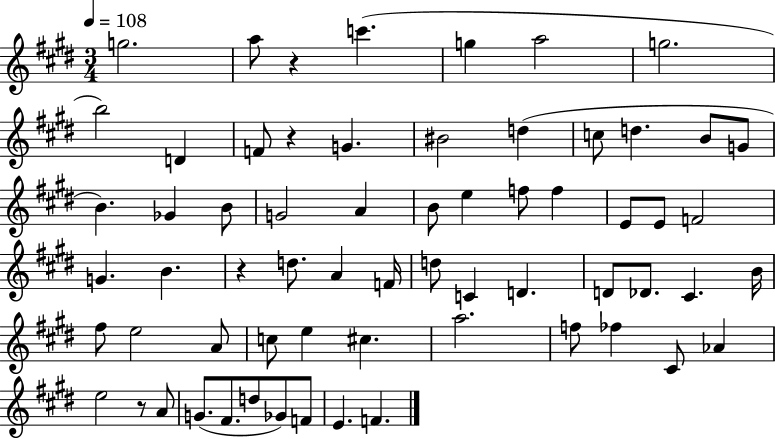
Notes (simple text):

G5/h. A5/e R/q C6/q. G5/q A5/h G5/h. B5/h D4/q F4/e R/q G4/q. B#4/h D5/q C5/e D5/q. B4/e G4/e B4/q. Gb4/q B4/e G4/h A4/q B4/e E5/q F5/e F5/q E4/e E4/e F4/h G4/q. B4/q. R/q D5/e. A4/q F4/s D5/e C4/q D4/q. D4/e Db4/e. C#4/q. B4/s F#5/e E5/h A4/e C5/e E5/q C#5/q. A5/h. F5/e Fb5/q C#4/e Ab4/q E5/h R/e A4/e G4/e. F#4/e. D5/e Gb4/e F4/e E4/q. F4/q.